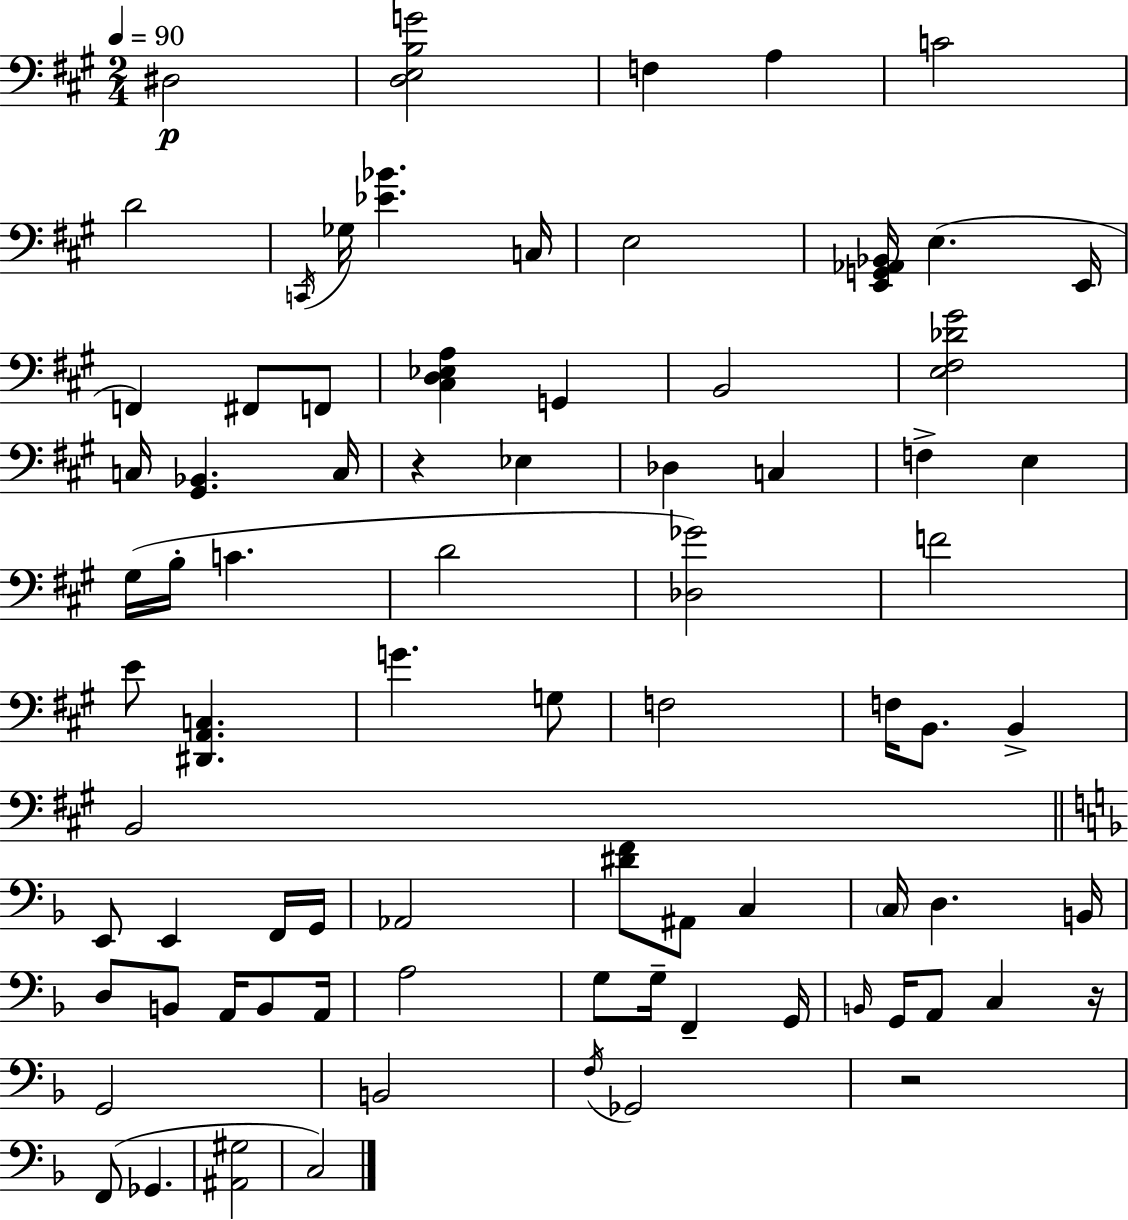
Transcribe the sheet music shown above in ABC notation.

X:1
T:
M:2/4
L:1/8
Q:1/4=90
K:A clef=bass
!p!^D,4 | [D,E,B,=G]4 | =F,2 A,2 | =C4 |
D4 | {/=C,,/2} _G,/2 [_E_B]3 =C,/2 | E,4 | [E,,=G,,_A,,_B,,]/2 (E,3 E,,/2 |
=F,,2) ^F,, =F,, | [C,D,_E,A,]2 =G,,2 | B,,4 | [E,F,_DG]4 |
=C,/2 [G,,_B,,]3 =C,/2 | z2 _E,2 | _D,2 =C,2 | !accent!=F,2 E,2 |
(G,/2 .B,/2 =C3 | D4 | [_D,_G]4) | =F4 |
E [^D,,A,,=C,]3 | =G3 =G, | =F,4 | =F,/2 B,,3/2 !accent!B,,2 |
B,,4 ||
K:F clef=bass
E,, E,,2 F,,/2 G,,/2 | _A,,4 | [^DF] ^A,, C,2 | C,/2 D,3 =B,,/2 |
D, =B,, A,,/2 =B,, A,,/2 | A,4 | G, !tenuto!G,/2 !tenuto!F,,2 G,,/2 | {=B,,/2} G,,/2 A,, C,2 z/2 |
G,,4 | =B,,4 | {/F,/2} _G,,4 | z4 |
(F,, _G,,3 | [^A,,^G,]4 | C,4) |]